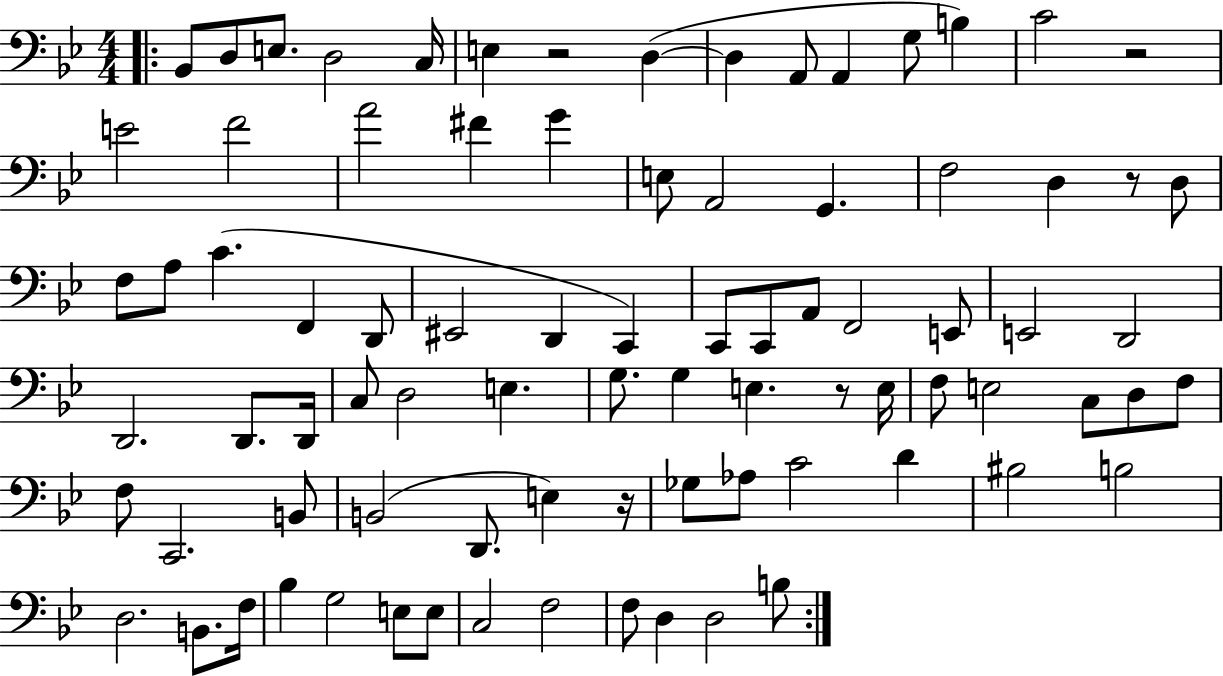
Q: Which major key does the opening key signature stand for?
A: Bb major